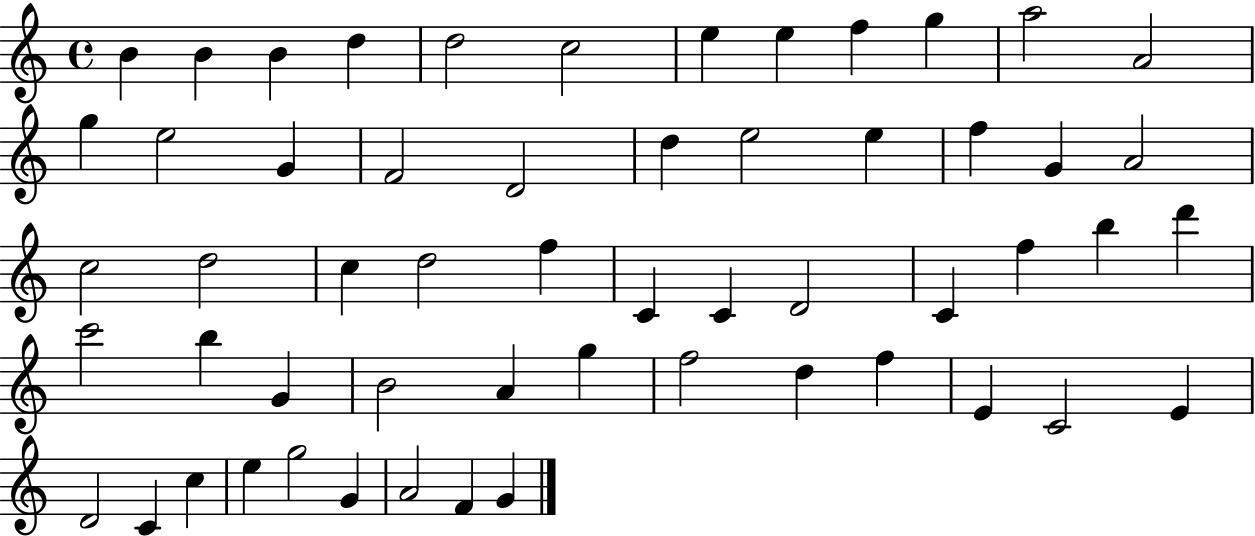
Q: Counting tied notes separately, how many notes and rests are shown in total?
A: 56